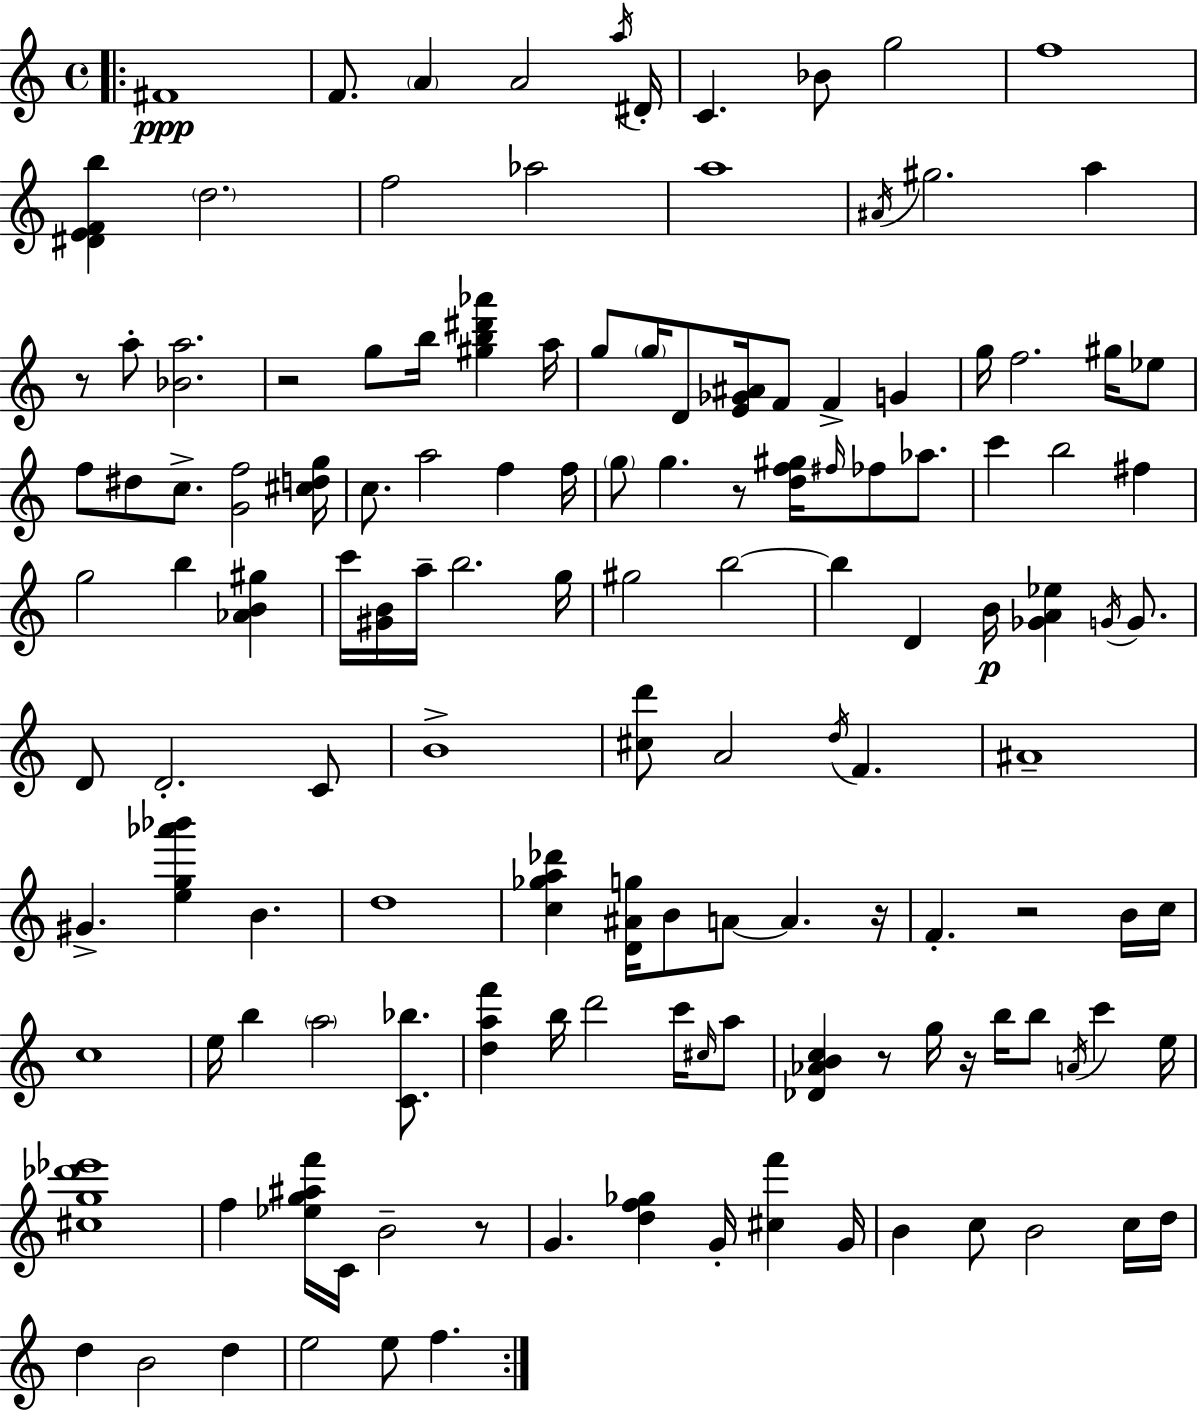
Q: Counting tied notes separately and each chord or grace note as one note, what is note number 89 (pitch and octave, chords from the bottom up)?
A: B4